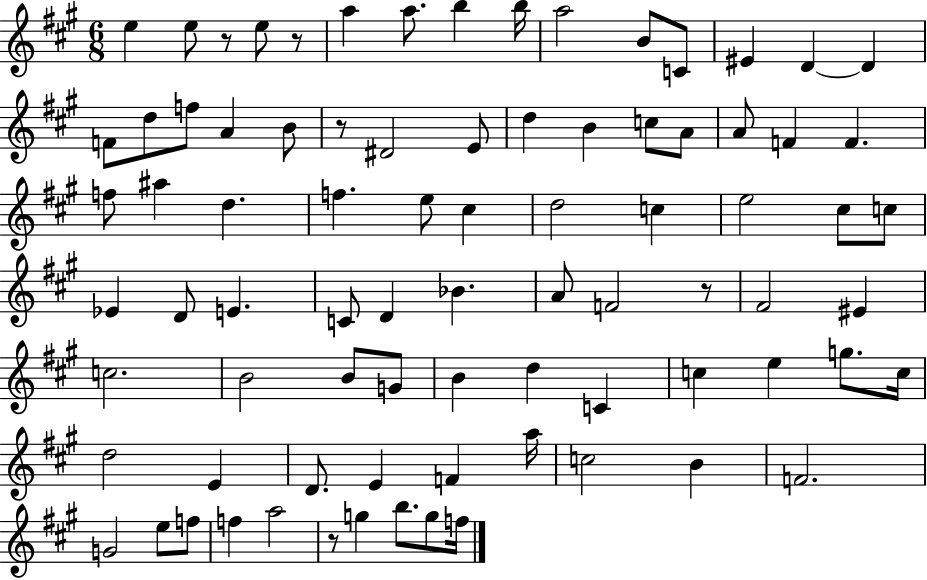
{
  \clef treble
  \numericTimeSignature
  \time 6/8
  \key a \major
  e''4 e''8 r8 e''8 r8 | a''4 a''8. b''4 b''16 | a''2 b'8 c'8 | eis'4 d'4~ d'4 | \break f'8 d''8 f''8 a'4 b'8 | r8 dis'2 e'8 | d''4 b'4 c''8 a'8 | a'8 f'4 f'4. | \break f''8 ais''4 d''4. | f''4. e''8 cis''4 | d''2 c''4 | e''2 cis''8 c''8 | \break ees'4 d'8 e'4. | c'8 d'4 bes'4. | a'8 f'2 r8 | fis'2 eis'4 | \break c''2. | b'2 b'8 g'8 | b'4 d''4 c'4 | c''4 e''4 g''8. c''16 | \break d''2 e'4 | d'8. e'4 f'4 a''16 | c''2 b'4 | f'2. | \break g'2 e''8 f''8 | f''4 a''2 | r8 g''4 b''8. g''8 f''16 | \bar "|."
}